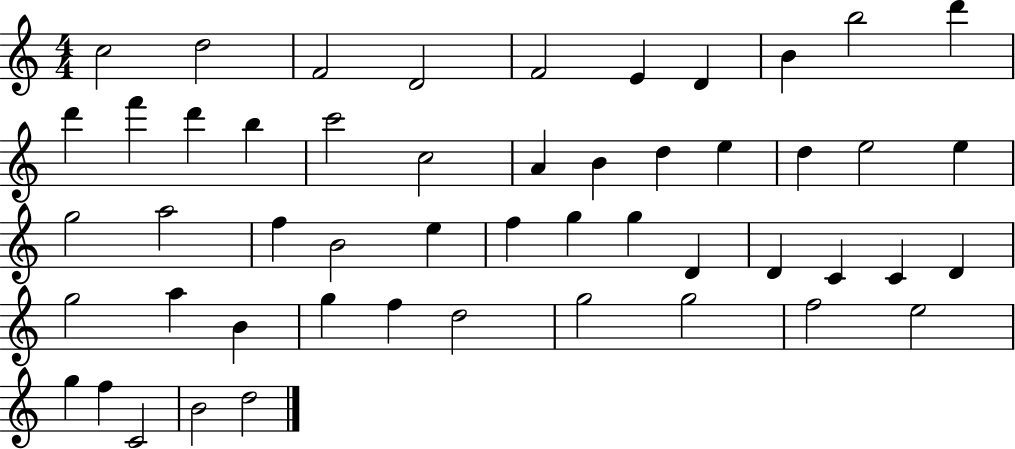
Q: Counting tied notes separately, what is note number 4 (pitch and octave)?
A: D4